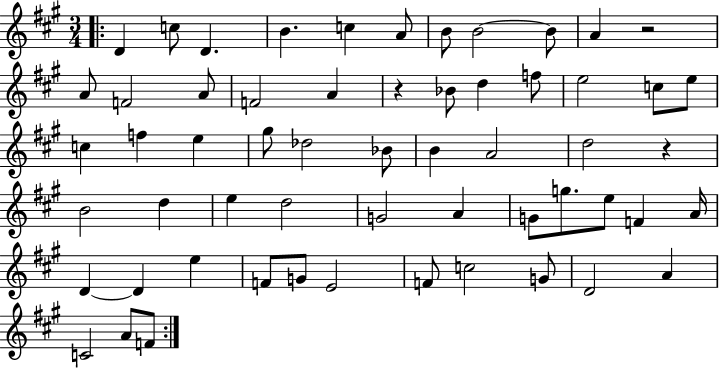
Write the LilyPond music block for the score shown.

{
  \clef treble
  \numericTimeSignature
  \time 3/4
  \key a \major
  \repeat volta 2 { \bar ".|:" d'4 c''8 d'4. | b'4. c''4 a'8 | b'8 b'2~ b'8 | a'4 r2 | \break a'8 f'2 a'8 | f'2 a'4 | r4 bes'8 d''4 f''8 | e''2 c''8 e''8 | \break c''4 f''4 e''4 | gis''8 des''2 bes'8 | b'4 a'2 | d''2 r4 | \break b'2 d''4 | e''4 d''2 | g'2 a'4 | g'8 g''8. e''8 f'4 a'16 | \break d'4~ d'4 e''4 | f'8 g'8 e'2 | f'8 c''2 g'8 | d'2 a'4 | \break c'2 a'8 f'8 | }
}